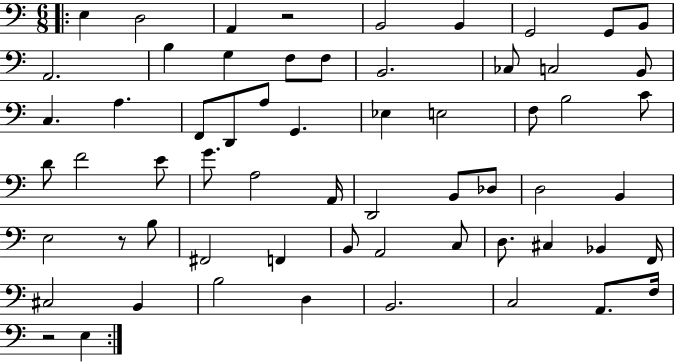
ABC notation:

X:1
T:
M:6/8
L:1/8
K:C clef=bass
|: E,2 D,4 | A,,2 z4 | B,,4 B,,2 | G,,4 G,, B,, |
A,,6 | B,2 G,2 F, F, | B,,6 | _C, =C,4 B,, |
C,3 A,3 | F,, D,, A, G,,3 | _E,2 =E,4 | F, B,4 C |
D F4 E | G3/2 A,4 A,,/2 | D,,4 B,, _D, | D,4 B,,2 |
E,4 z B, | ^F,,4 =F,,2 | B,, A,,4 C, | D,3/2 ^C,2 _B,,2 F,,/2 |
^C,4 B,,2 | B,4 D,2 | B,,6 | C,4 A,,3/2 F,/2 |
z4 E,2 :|